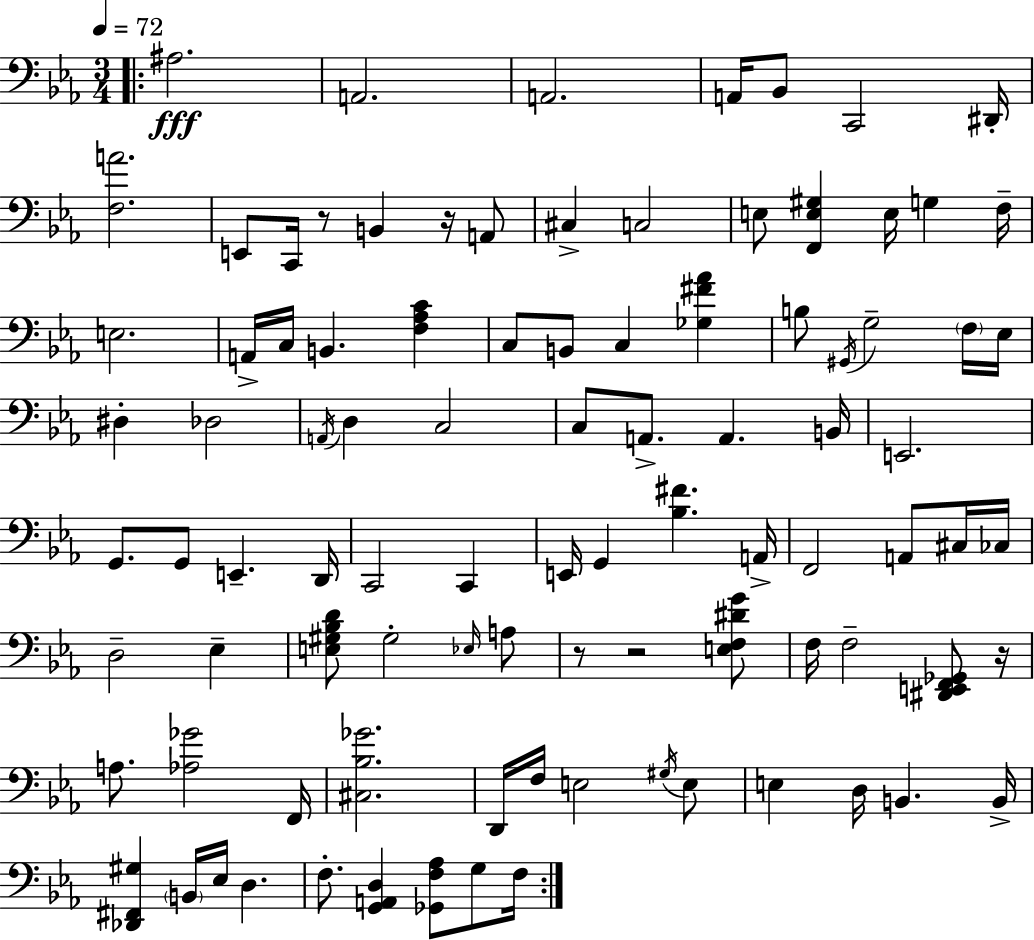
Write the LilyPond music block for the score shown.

{
  \clef bass
  \numericTimeSignature
  \time 3/4
  \key ees \major
  \tempo 4 = 72
  \repeat volta 2 { \bar ".|:" ais2.\fff | a,2. | a,2. | a,16 bes,8 c,2 dis,16-. | \break <f a'>2. | e,8 c,16 r8 b,4 r16 a,8 | cis4-> c2 | e8 <f, e gis>4 e16 g4 f16-- | \break e2. | a,16-> c16 b,4. <f aes c'>4 | c8 b,8 c4 <ges fis' aes'>4 | b8 \acciaccatura { gis,16 } g2-- \parenthesize f16 ees16 | \break dis4-. des2 | \acciaccatura { a,16 } d4 c2 | c8 a,8.-> a,4. b,16 | e,2. | \break g,8. g,8 e,4.-- d,16 | c,2 c,4 | e,16 g,4 <bes fis'>4. a,16-> | f,2 a,8 cis16 ces16 | \break d2-- ees4-- | <e gis bes d'>8 gis2-. \grace { ees16 } a8 | r8 r2 <e f dis' g'>8 | f16 f2-- <dis, e, f, ges,>8 r16 | \break a8. <aes ges'>2 f,16 | <cis bes ges'>2. | d,16 f16 e2 \acciaccatura { gis16 } e8 | e4 d16 b,4. b,16-> | \break <des, fis, gis>4 \parenthesize b,16 ees16 d4. | f8.-. <g, a, d>4 <ges, f aes>8 g8 f16 | }
}